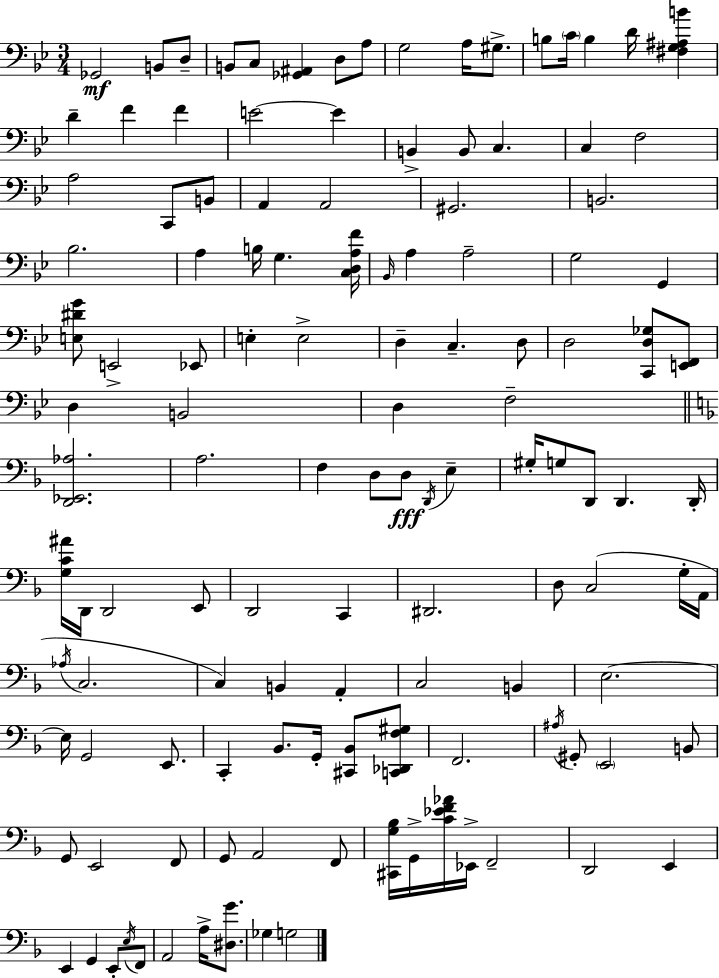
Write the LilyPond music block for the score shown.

{
  \clef bass
  \numericTimeSignature
  \time 3/4
  \key g \minor
  ges,2\mf b,8 d8-- | b,8 c8 <ges, ais,>4 d8 a8 | g2 a16 gis8.-> | b8 \parenthesize c'16 b4 d'16 <fis g ais b'>4 | \break d'4-- f'4 f'4 | e'2~ e'4 | b,4-> b,8 c4. | c4 f2 | \break a2 c,8 b,8 | a,4 a,2 | gis,2. | b,2. | \break bes2. | a4 b16 g4. <c d a f'>16 | \grace { bes,16 } a4 a2-- | g2 g,4 | \break <e dis' g'>8 e,2-> ees,8 | e4-. e2-> | d4-- c4.-- d8 | d2 <c, d ges>8 <e, f,>8 | \break d4 b,2 | d4 f2-- | \bar "||" \break \key f \major <d, ees, aes>2. | a2. | f4 d8 d8\fff \acciaccatura { d,16 } e4-- | gis16-. g8 d,8 d,4. d,16-. | \break <g c' ais'>16 d,16 d,2 e,8 | d,2 c,4 | dis,2. | d8 c2( g16-. a,16 | \break \acciaccatura { aes16 } c2. | c4) b,4 a,4-. | c2 b,4 | e2.~ | \break e16 g,2 e,8. | c,4-. bes,8. g,16-. <cis, bes,>8 <c, des, f gis>8 | f,2. | \acciaccatura { ais16 } gis,8-. \parenthesize e,2 b,8 | \break g,8 e,2 f,8 | g,8 a,2 f,8 | <cis, g bes>16 g,16-> <c' ees' f' aes'>16 ees,16-> f,2-- | d,2 e,4 | \break e,4 g,4 e,8-. \acciaccatura { e16 } f,8 | a,2 a16-> <dis g'>8. | ges4 g2 | \bar "|."
}